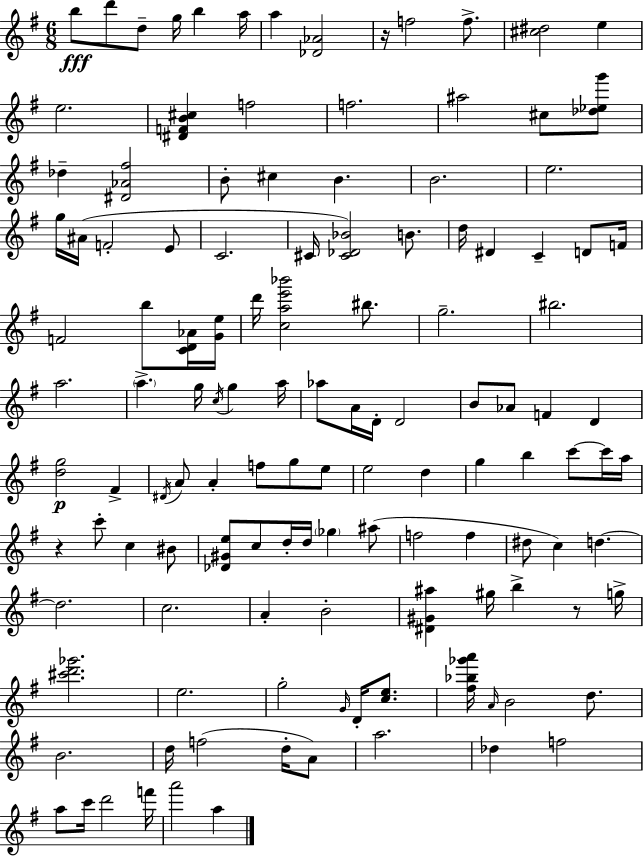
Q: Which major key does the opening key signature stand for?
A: G major